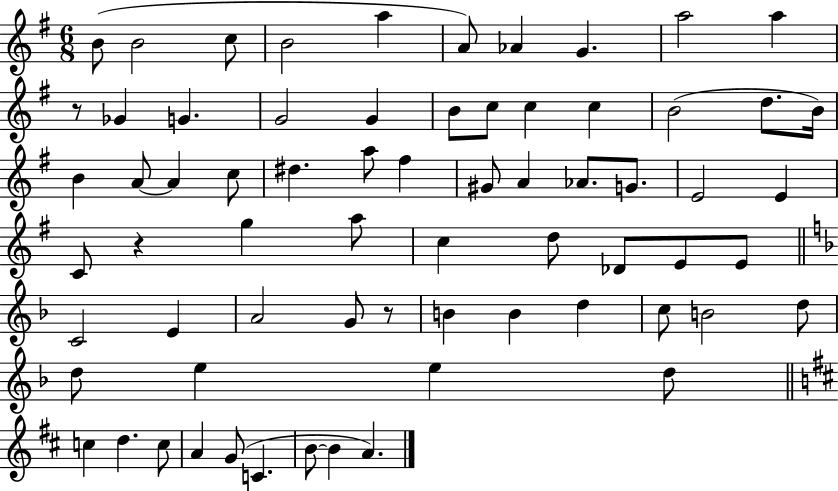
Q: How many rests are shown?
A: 3